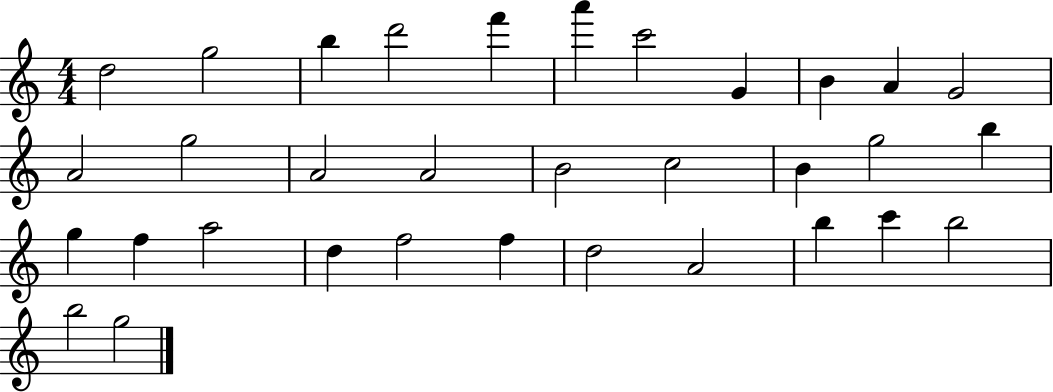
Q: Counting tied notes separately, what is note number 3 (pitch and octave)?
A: B5